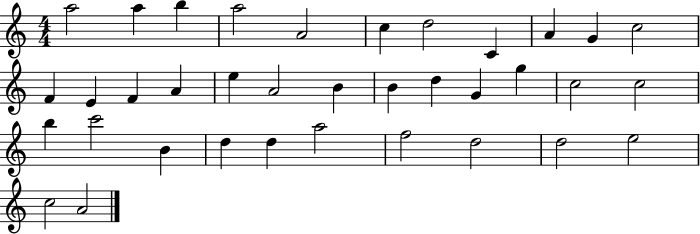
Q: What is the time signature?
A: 4/4